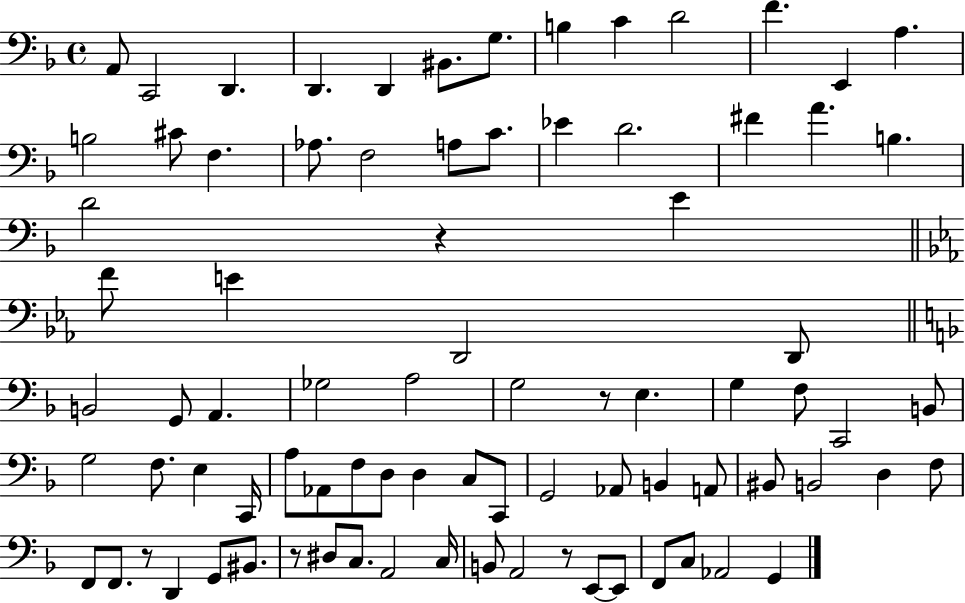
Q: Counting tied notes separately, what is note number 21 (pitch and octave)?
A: Eb4